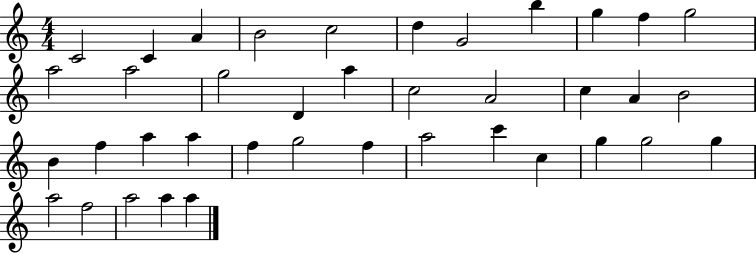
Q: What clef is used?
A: treble